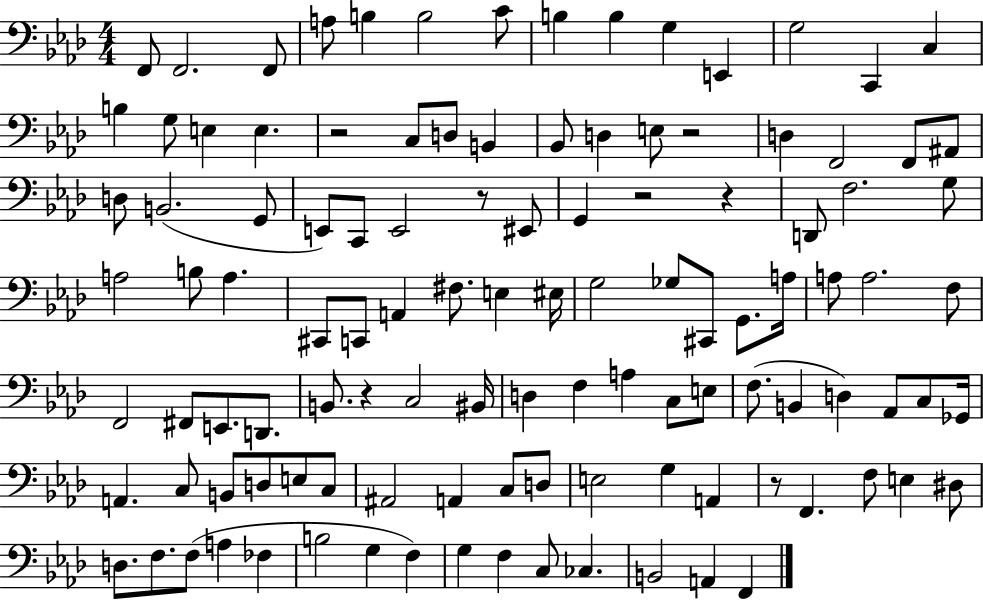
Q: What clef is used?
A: bass